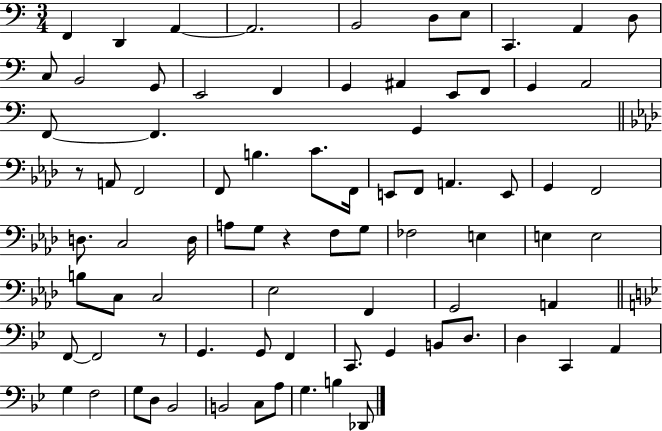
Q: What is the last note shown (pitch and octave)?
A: Db2